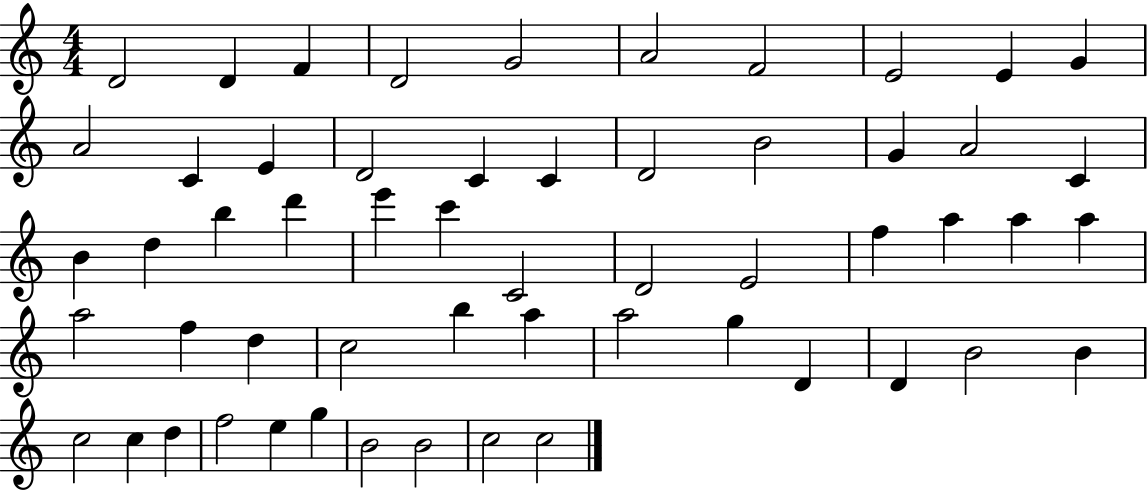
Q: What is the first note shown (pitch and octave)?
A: D4